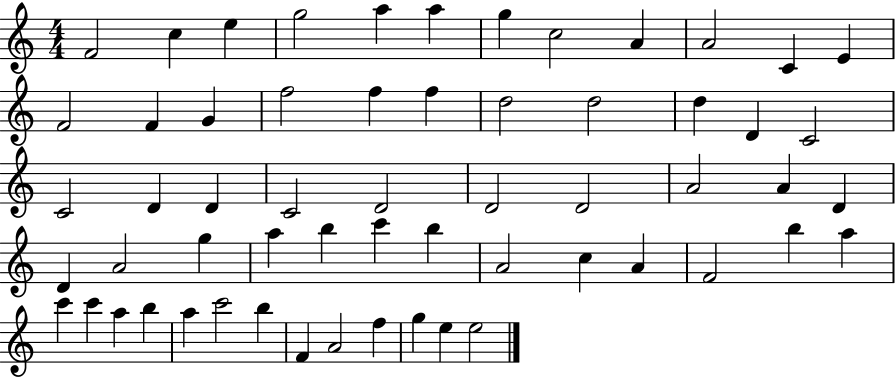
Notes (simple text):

F4/h C5/q E5/q G5/h A5/q A5/q G5/q C5/h A4/q A4/h C4/q E4/q F4/h F4/q G4/q F5/h F5/q F5/q D5/h D5/h D5/q D4/q C4/h C4/h D4/q D4/q C4/h D4/h D4/h D4/h A4/h A4/q D4/q D4/q A4/h G5/q A5/q B5/q C6/q B5/q A4/h C5/q A4/q F4/h B5/q A5/q C6/q C6/q A5/q B5/q A5/q C6/h B5/q F4/q A4/h F5/q G5/q E5/q E5/h